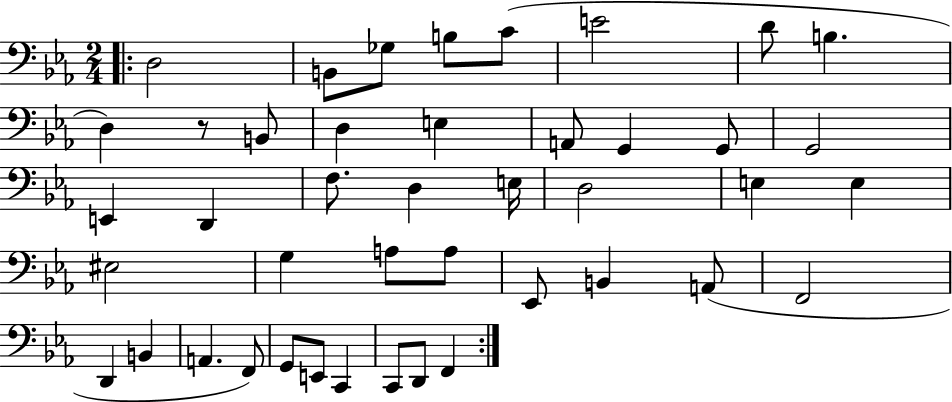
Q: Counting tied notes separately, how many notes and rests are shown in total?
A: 43